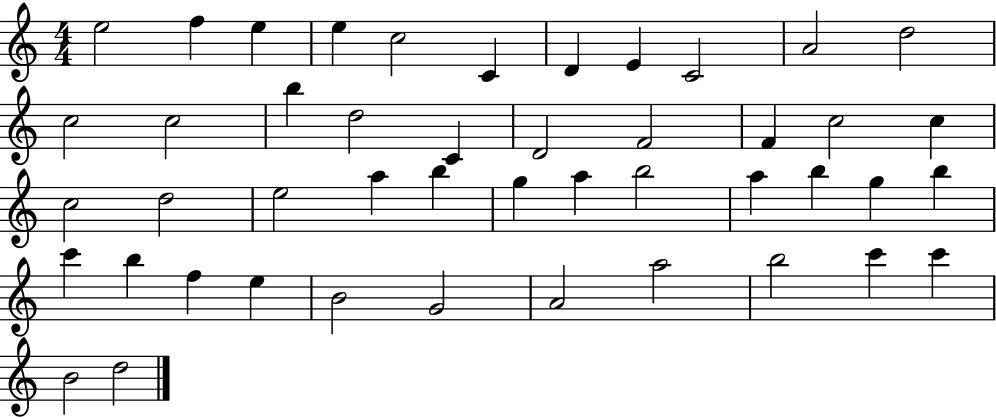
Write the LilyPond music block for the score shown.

{
  \clef treble
  \numericTimeSignature
  \time 4/4
  \key c \major
  e''2 f''4 e''4 | e''4 c''2 c'4 | d'4 e'4 c'2 | a'2 d''2 | \break c''2 c''2 | b''4 d''2 c'4 | d'2 f'2 | f'4 c''2 c''4 | \break c''2 d''2 | e''2 a''4 b''4 | g''4 a''4 b''2 | a''4 b''4 g''4 b''4 | \break c'''4 b''4 f''4 e''4 | b'2 g'2 | a'2 a''2 | b''2 c'''4 c'''4 | \break b'2 d''2 | \bar "|."
}